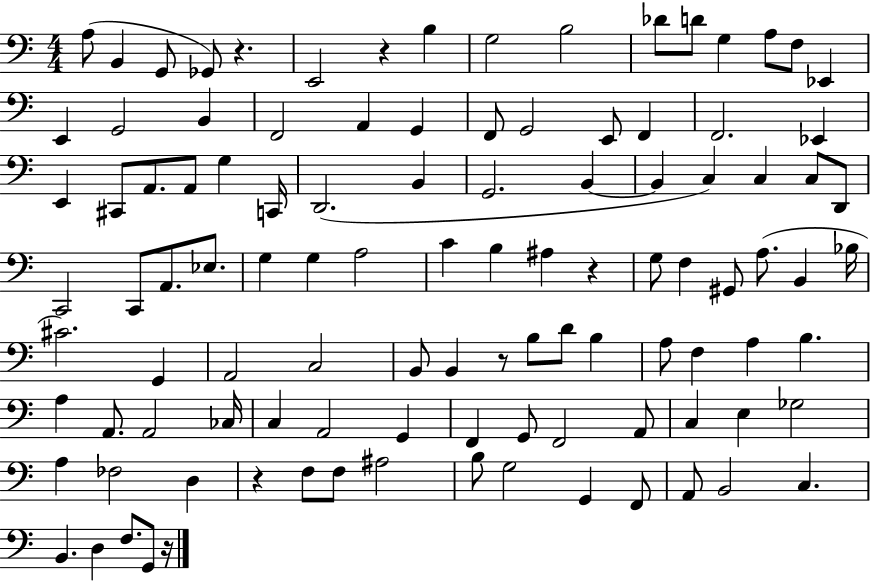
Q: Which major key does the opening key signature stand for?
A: C major